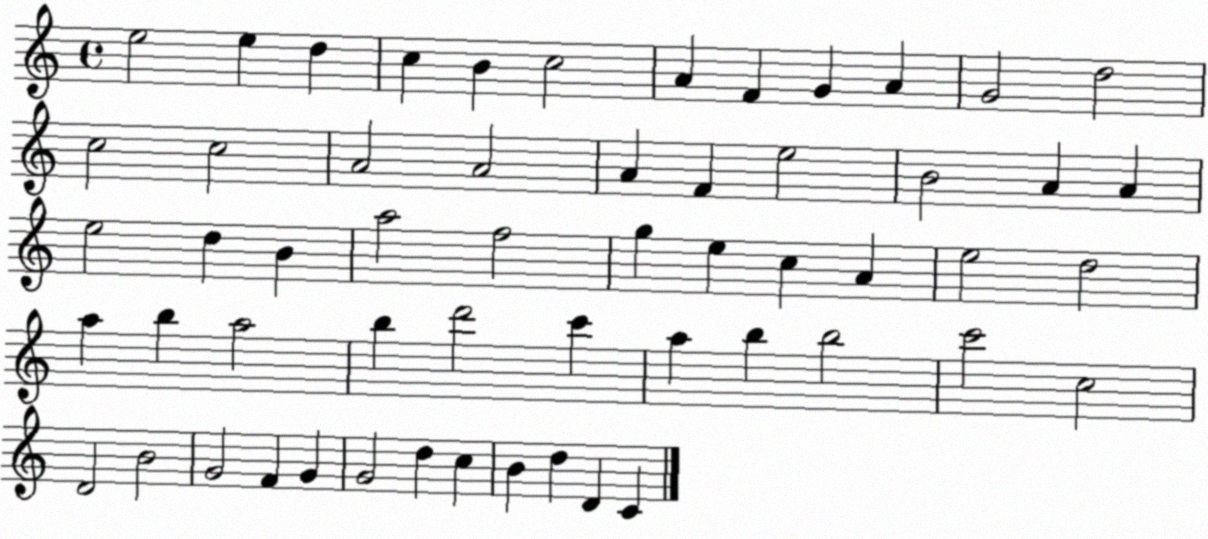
X:1
T:
M:C
L:1/8
K:C
e4 e2 d2 | c2 B2 c4 | A2 F2 G2 A2 | G4 d4 |
c4 c4 | A4 A4 | A2 F2 e4 | B4 A2 A2 |
e4 d2 B2 | a4 f4 | g2 e2 c2 A2 | e4 d4 |
a2 b2 a4 | b2 d'4 c'2 | a2 b2 b4 | c'4 c4 |
D4 B4 | G4 F2 G2 | G4 d2 c2 | B2 d2 D2 C2 |]